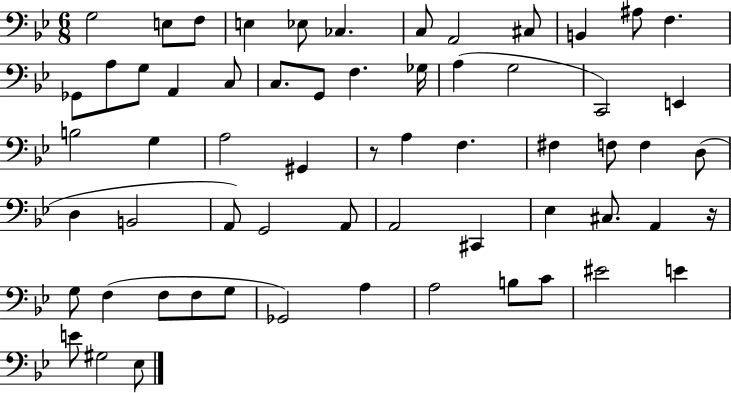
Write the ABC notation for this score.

X:1
T:
M:6/8
L:1/8
K:Bb clef=bass
G,4 =E, F, | =E,2 _E, _C,3 | C, A,,4 ^C, | =B,,2 ^A, F,3 |
_G,, A, =G, A,,2 C, | C,3/2 G,, F,3 _G,/2 | (A,2 G,4 | C,,4) =E,,2 |
=B,4 G,2 | A,4 ^G,,2 | z A,2 F,3 | ^F,2 =F, =F,2 (D, |
D,2 =B,,4 | A,,) G,,4 A,, | A,,4 ^C,,2 | E,2 ^C,3/2 A,,2 z/2 |
G, (F,2 F, F, G, | _G,,4) A,2 | A,4 =B, C | ^E4 =E2 |
=E ^G,4 _E, |]